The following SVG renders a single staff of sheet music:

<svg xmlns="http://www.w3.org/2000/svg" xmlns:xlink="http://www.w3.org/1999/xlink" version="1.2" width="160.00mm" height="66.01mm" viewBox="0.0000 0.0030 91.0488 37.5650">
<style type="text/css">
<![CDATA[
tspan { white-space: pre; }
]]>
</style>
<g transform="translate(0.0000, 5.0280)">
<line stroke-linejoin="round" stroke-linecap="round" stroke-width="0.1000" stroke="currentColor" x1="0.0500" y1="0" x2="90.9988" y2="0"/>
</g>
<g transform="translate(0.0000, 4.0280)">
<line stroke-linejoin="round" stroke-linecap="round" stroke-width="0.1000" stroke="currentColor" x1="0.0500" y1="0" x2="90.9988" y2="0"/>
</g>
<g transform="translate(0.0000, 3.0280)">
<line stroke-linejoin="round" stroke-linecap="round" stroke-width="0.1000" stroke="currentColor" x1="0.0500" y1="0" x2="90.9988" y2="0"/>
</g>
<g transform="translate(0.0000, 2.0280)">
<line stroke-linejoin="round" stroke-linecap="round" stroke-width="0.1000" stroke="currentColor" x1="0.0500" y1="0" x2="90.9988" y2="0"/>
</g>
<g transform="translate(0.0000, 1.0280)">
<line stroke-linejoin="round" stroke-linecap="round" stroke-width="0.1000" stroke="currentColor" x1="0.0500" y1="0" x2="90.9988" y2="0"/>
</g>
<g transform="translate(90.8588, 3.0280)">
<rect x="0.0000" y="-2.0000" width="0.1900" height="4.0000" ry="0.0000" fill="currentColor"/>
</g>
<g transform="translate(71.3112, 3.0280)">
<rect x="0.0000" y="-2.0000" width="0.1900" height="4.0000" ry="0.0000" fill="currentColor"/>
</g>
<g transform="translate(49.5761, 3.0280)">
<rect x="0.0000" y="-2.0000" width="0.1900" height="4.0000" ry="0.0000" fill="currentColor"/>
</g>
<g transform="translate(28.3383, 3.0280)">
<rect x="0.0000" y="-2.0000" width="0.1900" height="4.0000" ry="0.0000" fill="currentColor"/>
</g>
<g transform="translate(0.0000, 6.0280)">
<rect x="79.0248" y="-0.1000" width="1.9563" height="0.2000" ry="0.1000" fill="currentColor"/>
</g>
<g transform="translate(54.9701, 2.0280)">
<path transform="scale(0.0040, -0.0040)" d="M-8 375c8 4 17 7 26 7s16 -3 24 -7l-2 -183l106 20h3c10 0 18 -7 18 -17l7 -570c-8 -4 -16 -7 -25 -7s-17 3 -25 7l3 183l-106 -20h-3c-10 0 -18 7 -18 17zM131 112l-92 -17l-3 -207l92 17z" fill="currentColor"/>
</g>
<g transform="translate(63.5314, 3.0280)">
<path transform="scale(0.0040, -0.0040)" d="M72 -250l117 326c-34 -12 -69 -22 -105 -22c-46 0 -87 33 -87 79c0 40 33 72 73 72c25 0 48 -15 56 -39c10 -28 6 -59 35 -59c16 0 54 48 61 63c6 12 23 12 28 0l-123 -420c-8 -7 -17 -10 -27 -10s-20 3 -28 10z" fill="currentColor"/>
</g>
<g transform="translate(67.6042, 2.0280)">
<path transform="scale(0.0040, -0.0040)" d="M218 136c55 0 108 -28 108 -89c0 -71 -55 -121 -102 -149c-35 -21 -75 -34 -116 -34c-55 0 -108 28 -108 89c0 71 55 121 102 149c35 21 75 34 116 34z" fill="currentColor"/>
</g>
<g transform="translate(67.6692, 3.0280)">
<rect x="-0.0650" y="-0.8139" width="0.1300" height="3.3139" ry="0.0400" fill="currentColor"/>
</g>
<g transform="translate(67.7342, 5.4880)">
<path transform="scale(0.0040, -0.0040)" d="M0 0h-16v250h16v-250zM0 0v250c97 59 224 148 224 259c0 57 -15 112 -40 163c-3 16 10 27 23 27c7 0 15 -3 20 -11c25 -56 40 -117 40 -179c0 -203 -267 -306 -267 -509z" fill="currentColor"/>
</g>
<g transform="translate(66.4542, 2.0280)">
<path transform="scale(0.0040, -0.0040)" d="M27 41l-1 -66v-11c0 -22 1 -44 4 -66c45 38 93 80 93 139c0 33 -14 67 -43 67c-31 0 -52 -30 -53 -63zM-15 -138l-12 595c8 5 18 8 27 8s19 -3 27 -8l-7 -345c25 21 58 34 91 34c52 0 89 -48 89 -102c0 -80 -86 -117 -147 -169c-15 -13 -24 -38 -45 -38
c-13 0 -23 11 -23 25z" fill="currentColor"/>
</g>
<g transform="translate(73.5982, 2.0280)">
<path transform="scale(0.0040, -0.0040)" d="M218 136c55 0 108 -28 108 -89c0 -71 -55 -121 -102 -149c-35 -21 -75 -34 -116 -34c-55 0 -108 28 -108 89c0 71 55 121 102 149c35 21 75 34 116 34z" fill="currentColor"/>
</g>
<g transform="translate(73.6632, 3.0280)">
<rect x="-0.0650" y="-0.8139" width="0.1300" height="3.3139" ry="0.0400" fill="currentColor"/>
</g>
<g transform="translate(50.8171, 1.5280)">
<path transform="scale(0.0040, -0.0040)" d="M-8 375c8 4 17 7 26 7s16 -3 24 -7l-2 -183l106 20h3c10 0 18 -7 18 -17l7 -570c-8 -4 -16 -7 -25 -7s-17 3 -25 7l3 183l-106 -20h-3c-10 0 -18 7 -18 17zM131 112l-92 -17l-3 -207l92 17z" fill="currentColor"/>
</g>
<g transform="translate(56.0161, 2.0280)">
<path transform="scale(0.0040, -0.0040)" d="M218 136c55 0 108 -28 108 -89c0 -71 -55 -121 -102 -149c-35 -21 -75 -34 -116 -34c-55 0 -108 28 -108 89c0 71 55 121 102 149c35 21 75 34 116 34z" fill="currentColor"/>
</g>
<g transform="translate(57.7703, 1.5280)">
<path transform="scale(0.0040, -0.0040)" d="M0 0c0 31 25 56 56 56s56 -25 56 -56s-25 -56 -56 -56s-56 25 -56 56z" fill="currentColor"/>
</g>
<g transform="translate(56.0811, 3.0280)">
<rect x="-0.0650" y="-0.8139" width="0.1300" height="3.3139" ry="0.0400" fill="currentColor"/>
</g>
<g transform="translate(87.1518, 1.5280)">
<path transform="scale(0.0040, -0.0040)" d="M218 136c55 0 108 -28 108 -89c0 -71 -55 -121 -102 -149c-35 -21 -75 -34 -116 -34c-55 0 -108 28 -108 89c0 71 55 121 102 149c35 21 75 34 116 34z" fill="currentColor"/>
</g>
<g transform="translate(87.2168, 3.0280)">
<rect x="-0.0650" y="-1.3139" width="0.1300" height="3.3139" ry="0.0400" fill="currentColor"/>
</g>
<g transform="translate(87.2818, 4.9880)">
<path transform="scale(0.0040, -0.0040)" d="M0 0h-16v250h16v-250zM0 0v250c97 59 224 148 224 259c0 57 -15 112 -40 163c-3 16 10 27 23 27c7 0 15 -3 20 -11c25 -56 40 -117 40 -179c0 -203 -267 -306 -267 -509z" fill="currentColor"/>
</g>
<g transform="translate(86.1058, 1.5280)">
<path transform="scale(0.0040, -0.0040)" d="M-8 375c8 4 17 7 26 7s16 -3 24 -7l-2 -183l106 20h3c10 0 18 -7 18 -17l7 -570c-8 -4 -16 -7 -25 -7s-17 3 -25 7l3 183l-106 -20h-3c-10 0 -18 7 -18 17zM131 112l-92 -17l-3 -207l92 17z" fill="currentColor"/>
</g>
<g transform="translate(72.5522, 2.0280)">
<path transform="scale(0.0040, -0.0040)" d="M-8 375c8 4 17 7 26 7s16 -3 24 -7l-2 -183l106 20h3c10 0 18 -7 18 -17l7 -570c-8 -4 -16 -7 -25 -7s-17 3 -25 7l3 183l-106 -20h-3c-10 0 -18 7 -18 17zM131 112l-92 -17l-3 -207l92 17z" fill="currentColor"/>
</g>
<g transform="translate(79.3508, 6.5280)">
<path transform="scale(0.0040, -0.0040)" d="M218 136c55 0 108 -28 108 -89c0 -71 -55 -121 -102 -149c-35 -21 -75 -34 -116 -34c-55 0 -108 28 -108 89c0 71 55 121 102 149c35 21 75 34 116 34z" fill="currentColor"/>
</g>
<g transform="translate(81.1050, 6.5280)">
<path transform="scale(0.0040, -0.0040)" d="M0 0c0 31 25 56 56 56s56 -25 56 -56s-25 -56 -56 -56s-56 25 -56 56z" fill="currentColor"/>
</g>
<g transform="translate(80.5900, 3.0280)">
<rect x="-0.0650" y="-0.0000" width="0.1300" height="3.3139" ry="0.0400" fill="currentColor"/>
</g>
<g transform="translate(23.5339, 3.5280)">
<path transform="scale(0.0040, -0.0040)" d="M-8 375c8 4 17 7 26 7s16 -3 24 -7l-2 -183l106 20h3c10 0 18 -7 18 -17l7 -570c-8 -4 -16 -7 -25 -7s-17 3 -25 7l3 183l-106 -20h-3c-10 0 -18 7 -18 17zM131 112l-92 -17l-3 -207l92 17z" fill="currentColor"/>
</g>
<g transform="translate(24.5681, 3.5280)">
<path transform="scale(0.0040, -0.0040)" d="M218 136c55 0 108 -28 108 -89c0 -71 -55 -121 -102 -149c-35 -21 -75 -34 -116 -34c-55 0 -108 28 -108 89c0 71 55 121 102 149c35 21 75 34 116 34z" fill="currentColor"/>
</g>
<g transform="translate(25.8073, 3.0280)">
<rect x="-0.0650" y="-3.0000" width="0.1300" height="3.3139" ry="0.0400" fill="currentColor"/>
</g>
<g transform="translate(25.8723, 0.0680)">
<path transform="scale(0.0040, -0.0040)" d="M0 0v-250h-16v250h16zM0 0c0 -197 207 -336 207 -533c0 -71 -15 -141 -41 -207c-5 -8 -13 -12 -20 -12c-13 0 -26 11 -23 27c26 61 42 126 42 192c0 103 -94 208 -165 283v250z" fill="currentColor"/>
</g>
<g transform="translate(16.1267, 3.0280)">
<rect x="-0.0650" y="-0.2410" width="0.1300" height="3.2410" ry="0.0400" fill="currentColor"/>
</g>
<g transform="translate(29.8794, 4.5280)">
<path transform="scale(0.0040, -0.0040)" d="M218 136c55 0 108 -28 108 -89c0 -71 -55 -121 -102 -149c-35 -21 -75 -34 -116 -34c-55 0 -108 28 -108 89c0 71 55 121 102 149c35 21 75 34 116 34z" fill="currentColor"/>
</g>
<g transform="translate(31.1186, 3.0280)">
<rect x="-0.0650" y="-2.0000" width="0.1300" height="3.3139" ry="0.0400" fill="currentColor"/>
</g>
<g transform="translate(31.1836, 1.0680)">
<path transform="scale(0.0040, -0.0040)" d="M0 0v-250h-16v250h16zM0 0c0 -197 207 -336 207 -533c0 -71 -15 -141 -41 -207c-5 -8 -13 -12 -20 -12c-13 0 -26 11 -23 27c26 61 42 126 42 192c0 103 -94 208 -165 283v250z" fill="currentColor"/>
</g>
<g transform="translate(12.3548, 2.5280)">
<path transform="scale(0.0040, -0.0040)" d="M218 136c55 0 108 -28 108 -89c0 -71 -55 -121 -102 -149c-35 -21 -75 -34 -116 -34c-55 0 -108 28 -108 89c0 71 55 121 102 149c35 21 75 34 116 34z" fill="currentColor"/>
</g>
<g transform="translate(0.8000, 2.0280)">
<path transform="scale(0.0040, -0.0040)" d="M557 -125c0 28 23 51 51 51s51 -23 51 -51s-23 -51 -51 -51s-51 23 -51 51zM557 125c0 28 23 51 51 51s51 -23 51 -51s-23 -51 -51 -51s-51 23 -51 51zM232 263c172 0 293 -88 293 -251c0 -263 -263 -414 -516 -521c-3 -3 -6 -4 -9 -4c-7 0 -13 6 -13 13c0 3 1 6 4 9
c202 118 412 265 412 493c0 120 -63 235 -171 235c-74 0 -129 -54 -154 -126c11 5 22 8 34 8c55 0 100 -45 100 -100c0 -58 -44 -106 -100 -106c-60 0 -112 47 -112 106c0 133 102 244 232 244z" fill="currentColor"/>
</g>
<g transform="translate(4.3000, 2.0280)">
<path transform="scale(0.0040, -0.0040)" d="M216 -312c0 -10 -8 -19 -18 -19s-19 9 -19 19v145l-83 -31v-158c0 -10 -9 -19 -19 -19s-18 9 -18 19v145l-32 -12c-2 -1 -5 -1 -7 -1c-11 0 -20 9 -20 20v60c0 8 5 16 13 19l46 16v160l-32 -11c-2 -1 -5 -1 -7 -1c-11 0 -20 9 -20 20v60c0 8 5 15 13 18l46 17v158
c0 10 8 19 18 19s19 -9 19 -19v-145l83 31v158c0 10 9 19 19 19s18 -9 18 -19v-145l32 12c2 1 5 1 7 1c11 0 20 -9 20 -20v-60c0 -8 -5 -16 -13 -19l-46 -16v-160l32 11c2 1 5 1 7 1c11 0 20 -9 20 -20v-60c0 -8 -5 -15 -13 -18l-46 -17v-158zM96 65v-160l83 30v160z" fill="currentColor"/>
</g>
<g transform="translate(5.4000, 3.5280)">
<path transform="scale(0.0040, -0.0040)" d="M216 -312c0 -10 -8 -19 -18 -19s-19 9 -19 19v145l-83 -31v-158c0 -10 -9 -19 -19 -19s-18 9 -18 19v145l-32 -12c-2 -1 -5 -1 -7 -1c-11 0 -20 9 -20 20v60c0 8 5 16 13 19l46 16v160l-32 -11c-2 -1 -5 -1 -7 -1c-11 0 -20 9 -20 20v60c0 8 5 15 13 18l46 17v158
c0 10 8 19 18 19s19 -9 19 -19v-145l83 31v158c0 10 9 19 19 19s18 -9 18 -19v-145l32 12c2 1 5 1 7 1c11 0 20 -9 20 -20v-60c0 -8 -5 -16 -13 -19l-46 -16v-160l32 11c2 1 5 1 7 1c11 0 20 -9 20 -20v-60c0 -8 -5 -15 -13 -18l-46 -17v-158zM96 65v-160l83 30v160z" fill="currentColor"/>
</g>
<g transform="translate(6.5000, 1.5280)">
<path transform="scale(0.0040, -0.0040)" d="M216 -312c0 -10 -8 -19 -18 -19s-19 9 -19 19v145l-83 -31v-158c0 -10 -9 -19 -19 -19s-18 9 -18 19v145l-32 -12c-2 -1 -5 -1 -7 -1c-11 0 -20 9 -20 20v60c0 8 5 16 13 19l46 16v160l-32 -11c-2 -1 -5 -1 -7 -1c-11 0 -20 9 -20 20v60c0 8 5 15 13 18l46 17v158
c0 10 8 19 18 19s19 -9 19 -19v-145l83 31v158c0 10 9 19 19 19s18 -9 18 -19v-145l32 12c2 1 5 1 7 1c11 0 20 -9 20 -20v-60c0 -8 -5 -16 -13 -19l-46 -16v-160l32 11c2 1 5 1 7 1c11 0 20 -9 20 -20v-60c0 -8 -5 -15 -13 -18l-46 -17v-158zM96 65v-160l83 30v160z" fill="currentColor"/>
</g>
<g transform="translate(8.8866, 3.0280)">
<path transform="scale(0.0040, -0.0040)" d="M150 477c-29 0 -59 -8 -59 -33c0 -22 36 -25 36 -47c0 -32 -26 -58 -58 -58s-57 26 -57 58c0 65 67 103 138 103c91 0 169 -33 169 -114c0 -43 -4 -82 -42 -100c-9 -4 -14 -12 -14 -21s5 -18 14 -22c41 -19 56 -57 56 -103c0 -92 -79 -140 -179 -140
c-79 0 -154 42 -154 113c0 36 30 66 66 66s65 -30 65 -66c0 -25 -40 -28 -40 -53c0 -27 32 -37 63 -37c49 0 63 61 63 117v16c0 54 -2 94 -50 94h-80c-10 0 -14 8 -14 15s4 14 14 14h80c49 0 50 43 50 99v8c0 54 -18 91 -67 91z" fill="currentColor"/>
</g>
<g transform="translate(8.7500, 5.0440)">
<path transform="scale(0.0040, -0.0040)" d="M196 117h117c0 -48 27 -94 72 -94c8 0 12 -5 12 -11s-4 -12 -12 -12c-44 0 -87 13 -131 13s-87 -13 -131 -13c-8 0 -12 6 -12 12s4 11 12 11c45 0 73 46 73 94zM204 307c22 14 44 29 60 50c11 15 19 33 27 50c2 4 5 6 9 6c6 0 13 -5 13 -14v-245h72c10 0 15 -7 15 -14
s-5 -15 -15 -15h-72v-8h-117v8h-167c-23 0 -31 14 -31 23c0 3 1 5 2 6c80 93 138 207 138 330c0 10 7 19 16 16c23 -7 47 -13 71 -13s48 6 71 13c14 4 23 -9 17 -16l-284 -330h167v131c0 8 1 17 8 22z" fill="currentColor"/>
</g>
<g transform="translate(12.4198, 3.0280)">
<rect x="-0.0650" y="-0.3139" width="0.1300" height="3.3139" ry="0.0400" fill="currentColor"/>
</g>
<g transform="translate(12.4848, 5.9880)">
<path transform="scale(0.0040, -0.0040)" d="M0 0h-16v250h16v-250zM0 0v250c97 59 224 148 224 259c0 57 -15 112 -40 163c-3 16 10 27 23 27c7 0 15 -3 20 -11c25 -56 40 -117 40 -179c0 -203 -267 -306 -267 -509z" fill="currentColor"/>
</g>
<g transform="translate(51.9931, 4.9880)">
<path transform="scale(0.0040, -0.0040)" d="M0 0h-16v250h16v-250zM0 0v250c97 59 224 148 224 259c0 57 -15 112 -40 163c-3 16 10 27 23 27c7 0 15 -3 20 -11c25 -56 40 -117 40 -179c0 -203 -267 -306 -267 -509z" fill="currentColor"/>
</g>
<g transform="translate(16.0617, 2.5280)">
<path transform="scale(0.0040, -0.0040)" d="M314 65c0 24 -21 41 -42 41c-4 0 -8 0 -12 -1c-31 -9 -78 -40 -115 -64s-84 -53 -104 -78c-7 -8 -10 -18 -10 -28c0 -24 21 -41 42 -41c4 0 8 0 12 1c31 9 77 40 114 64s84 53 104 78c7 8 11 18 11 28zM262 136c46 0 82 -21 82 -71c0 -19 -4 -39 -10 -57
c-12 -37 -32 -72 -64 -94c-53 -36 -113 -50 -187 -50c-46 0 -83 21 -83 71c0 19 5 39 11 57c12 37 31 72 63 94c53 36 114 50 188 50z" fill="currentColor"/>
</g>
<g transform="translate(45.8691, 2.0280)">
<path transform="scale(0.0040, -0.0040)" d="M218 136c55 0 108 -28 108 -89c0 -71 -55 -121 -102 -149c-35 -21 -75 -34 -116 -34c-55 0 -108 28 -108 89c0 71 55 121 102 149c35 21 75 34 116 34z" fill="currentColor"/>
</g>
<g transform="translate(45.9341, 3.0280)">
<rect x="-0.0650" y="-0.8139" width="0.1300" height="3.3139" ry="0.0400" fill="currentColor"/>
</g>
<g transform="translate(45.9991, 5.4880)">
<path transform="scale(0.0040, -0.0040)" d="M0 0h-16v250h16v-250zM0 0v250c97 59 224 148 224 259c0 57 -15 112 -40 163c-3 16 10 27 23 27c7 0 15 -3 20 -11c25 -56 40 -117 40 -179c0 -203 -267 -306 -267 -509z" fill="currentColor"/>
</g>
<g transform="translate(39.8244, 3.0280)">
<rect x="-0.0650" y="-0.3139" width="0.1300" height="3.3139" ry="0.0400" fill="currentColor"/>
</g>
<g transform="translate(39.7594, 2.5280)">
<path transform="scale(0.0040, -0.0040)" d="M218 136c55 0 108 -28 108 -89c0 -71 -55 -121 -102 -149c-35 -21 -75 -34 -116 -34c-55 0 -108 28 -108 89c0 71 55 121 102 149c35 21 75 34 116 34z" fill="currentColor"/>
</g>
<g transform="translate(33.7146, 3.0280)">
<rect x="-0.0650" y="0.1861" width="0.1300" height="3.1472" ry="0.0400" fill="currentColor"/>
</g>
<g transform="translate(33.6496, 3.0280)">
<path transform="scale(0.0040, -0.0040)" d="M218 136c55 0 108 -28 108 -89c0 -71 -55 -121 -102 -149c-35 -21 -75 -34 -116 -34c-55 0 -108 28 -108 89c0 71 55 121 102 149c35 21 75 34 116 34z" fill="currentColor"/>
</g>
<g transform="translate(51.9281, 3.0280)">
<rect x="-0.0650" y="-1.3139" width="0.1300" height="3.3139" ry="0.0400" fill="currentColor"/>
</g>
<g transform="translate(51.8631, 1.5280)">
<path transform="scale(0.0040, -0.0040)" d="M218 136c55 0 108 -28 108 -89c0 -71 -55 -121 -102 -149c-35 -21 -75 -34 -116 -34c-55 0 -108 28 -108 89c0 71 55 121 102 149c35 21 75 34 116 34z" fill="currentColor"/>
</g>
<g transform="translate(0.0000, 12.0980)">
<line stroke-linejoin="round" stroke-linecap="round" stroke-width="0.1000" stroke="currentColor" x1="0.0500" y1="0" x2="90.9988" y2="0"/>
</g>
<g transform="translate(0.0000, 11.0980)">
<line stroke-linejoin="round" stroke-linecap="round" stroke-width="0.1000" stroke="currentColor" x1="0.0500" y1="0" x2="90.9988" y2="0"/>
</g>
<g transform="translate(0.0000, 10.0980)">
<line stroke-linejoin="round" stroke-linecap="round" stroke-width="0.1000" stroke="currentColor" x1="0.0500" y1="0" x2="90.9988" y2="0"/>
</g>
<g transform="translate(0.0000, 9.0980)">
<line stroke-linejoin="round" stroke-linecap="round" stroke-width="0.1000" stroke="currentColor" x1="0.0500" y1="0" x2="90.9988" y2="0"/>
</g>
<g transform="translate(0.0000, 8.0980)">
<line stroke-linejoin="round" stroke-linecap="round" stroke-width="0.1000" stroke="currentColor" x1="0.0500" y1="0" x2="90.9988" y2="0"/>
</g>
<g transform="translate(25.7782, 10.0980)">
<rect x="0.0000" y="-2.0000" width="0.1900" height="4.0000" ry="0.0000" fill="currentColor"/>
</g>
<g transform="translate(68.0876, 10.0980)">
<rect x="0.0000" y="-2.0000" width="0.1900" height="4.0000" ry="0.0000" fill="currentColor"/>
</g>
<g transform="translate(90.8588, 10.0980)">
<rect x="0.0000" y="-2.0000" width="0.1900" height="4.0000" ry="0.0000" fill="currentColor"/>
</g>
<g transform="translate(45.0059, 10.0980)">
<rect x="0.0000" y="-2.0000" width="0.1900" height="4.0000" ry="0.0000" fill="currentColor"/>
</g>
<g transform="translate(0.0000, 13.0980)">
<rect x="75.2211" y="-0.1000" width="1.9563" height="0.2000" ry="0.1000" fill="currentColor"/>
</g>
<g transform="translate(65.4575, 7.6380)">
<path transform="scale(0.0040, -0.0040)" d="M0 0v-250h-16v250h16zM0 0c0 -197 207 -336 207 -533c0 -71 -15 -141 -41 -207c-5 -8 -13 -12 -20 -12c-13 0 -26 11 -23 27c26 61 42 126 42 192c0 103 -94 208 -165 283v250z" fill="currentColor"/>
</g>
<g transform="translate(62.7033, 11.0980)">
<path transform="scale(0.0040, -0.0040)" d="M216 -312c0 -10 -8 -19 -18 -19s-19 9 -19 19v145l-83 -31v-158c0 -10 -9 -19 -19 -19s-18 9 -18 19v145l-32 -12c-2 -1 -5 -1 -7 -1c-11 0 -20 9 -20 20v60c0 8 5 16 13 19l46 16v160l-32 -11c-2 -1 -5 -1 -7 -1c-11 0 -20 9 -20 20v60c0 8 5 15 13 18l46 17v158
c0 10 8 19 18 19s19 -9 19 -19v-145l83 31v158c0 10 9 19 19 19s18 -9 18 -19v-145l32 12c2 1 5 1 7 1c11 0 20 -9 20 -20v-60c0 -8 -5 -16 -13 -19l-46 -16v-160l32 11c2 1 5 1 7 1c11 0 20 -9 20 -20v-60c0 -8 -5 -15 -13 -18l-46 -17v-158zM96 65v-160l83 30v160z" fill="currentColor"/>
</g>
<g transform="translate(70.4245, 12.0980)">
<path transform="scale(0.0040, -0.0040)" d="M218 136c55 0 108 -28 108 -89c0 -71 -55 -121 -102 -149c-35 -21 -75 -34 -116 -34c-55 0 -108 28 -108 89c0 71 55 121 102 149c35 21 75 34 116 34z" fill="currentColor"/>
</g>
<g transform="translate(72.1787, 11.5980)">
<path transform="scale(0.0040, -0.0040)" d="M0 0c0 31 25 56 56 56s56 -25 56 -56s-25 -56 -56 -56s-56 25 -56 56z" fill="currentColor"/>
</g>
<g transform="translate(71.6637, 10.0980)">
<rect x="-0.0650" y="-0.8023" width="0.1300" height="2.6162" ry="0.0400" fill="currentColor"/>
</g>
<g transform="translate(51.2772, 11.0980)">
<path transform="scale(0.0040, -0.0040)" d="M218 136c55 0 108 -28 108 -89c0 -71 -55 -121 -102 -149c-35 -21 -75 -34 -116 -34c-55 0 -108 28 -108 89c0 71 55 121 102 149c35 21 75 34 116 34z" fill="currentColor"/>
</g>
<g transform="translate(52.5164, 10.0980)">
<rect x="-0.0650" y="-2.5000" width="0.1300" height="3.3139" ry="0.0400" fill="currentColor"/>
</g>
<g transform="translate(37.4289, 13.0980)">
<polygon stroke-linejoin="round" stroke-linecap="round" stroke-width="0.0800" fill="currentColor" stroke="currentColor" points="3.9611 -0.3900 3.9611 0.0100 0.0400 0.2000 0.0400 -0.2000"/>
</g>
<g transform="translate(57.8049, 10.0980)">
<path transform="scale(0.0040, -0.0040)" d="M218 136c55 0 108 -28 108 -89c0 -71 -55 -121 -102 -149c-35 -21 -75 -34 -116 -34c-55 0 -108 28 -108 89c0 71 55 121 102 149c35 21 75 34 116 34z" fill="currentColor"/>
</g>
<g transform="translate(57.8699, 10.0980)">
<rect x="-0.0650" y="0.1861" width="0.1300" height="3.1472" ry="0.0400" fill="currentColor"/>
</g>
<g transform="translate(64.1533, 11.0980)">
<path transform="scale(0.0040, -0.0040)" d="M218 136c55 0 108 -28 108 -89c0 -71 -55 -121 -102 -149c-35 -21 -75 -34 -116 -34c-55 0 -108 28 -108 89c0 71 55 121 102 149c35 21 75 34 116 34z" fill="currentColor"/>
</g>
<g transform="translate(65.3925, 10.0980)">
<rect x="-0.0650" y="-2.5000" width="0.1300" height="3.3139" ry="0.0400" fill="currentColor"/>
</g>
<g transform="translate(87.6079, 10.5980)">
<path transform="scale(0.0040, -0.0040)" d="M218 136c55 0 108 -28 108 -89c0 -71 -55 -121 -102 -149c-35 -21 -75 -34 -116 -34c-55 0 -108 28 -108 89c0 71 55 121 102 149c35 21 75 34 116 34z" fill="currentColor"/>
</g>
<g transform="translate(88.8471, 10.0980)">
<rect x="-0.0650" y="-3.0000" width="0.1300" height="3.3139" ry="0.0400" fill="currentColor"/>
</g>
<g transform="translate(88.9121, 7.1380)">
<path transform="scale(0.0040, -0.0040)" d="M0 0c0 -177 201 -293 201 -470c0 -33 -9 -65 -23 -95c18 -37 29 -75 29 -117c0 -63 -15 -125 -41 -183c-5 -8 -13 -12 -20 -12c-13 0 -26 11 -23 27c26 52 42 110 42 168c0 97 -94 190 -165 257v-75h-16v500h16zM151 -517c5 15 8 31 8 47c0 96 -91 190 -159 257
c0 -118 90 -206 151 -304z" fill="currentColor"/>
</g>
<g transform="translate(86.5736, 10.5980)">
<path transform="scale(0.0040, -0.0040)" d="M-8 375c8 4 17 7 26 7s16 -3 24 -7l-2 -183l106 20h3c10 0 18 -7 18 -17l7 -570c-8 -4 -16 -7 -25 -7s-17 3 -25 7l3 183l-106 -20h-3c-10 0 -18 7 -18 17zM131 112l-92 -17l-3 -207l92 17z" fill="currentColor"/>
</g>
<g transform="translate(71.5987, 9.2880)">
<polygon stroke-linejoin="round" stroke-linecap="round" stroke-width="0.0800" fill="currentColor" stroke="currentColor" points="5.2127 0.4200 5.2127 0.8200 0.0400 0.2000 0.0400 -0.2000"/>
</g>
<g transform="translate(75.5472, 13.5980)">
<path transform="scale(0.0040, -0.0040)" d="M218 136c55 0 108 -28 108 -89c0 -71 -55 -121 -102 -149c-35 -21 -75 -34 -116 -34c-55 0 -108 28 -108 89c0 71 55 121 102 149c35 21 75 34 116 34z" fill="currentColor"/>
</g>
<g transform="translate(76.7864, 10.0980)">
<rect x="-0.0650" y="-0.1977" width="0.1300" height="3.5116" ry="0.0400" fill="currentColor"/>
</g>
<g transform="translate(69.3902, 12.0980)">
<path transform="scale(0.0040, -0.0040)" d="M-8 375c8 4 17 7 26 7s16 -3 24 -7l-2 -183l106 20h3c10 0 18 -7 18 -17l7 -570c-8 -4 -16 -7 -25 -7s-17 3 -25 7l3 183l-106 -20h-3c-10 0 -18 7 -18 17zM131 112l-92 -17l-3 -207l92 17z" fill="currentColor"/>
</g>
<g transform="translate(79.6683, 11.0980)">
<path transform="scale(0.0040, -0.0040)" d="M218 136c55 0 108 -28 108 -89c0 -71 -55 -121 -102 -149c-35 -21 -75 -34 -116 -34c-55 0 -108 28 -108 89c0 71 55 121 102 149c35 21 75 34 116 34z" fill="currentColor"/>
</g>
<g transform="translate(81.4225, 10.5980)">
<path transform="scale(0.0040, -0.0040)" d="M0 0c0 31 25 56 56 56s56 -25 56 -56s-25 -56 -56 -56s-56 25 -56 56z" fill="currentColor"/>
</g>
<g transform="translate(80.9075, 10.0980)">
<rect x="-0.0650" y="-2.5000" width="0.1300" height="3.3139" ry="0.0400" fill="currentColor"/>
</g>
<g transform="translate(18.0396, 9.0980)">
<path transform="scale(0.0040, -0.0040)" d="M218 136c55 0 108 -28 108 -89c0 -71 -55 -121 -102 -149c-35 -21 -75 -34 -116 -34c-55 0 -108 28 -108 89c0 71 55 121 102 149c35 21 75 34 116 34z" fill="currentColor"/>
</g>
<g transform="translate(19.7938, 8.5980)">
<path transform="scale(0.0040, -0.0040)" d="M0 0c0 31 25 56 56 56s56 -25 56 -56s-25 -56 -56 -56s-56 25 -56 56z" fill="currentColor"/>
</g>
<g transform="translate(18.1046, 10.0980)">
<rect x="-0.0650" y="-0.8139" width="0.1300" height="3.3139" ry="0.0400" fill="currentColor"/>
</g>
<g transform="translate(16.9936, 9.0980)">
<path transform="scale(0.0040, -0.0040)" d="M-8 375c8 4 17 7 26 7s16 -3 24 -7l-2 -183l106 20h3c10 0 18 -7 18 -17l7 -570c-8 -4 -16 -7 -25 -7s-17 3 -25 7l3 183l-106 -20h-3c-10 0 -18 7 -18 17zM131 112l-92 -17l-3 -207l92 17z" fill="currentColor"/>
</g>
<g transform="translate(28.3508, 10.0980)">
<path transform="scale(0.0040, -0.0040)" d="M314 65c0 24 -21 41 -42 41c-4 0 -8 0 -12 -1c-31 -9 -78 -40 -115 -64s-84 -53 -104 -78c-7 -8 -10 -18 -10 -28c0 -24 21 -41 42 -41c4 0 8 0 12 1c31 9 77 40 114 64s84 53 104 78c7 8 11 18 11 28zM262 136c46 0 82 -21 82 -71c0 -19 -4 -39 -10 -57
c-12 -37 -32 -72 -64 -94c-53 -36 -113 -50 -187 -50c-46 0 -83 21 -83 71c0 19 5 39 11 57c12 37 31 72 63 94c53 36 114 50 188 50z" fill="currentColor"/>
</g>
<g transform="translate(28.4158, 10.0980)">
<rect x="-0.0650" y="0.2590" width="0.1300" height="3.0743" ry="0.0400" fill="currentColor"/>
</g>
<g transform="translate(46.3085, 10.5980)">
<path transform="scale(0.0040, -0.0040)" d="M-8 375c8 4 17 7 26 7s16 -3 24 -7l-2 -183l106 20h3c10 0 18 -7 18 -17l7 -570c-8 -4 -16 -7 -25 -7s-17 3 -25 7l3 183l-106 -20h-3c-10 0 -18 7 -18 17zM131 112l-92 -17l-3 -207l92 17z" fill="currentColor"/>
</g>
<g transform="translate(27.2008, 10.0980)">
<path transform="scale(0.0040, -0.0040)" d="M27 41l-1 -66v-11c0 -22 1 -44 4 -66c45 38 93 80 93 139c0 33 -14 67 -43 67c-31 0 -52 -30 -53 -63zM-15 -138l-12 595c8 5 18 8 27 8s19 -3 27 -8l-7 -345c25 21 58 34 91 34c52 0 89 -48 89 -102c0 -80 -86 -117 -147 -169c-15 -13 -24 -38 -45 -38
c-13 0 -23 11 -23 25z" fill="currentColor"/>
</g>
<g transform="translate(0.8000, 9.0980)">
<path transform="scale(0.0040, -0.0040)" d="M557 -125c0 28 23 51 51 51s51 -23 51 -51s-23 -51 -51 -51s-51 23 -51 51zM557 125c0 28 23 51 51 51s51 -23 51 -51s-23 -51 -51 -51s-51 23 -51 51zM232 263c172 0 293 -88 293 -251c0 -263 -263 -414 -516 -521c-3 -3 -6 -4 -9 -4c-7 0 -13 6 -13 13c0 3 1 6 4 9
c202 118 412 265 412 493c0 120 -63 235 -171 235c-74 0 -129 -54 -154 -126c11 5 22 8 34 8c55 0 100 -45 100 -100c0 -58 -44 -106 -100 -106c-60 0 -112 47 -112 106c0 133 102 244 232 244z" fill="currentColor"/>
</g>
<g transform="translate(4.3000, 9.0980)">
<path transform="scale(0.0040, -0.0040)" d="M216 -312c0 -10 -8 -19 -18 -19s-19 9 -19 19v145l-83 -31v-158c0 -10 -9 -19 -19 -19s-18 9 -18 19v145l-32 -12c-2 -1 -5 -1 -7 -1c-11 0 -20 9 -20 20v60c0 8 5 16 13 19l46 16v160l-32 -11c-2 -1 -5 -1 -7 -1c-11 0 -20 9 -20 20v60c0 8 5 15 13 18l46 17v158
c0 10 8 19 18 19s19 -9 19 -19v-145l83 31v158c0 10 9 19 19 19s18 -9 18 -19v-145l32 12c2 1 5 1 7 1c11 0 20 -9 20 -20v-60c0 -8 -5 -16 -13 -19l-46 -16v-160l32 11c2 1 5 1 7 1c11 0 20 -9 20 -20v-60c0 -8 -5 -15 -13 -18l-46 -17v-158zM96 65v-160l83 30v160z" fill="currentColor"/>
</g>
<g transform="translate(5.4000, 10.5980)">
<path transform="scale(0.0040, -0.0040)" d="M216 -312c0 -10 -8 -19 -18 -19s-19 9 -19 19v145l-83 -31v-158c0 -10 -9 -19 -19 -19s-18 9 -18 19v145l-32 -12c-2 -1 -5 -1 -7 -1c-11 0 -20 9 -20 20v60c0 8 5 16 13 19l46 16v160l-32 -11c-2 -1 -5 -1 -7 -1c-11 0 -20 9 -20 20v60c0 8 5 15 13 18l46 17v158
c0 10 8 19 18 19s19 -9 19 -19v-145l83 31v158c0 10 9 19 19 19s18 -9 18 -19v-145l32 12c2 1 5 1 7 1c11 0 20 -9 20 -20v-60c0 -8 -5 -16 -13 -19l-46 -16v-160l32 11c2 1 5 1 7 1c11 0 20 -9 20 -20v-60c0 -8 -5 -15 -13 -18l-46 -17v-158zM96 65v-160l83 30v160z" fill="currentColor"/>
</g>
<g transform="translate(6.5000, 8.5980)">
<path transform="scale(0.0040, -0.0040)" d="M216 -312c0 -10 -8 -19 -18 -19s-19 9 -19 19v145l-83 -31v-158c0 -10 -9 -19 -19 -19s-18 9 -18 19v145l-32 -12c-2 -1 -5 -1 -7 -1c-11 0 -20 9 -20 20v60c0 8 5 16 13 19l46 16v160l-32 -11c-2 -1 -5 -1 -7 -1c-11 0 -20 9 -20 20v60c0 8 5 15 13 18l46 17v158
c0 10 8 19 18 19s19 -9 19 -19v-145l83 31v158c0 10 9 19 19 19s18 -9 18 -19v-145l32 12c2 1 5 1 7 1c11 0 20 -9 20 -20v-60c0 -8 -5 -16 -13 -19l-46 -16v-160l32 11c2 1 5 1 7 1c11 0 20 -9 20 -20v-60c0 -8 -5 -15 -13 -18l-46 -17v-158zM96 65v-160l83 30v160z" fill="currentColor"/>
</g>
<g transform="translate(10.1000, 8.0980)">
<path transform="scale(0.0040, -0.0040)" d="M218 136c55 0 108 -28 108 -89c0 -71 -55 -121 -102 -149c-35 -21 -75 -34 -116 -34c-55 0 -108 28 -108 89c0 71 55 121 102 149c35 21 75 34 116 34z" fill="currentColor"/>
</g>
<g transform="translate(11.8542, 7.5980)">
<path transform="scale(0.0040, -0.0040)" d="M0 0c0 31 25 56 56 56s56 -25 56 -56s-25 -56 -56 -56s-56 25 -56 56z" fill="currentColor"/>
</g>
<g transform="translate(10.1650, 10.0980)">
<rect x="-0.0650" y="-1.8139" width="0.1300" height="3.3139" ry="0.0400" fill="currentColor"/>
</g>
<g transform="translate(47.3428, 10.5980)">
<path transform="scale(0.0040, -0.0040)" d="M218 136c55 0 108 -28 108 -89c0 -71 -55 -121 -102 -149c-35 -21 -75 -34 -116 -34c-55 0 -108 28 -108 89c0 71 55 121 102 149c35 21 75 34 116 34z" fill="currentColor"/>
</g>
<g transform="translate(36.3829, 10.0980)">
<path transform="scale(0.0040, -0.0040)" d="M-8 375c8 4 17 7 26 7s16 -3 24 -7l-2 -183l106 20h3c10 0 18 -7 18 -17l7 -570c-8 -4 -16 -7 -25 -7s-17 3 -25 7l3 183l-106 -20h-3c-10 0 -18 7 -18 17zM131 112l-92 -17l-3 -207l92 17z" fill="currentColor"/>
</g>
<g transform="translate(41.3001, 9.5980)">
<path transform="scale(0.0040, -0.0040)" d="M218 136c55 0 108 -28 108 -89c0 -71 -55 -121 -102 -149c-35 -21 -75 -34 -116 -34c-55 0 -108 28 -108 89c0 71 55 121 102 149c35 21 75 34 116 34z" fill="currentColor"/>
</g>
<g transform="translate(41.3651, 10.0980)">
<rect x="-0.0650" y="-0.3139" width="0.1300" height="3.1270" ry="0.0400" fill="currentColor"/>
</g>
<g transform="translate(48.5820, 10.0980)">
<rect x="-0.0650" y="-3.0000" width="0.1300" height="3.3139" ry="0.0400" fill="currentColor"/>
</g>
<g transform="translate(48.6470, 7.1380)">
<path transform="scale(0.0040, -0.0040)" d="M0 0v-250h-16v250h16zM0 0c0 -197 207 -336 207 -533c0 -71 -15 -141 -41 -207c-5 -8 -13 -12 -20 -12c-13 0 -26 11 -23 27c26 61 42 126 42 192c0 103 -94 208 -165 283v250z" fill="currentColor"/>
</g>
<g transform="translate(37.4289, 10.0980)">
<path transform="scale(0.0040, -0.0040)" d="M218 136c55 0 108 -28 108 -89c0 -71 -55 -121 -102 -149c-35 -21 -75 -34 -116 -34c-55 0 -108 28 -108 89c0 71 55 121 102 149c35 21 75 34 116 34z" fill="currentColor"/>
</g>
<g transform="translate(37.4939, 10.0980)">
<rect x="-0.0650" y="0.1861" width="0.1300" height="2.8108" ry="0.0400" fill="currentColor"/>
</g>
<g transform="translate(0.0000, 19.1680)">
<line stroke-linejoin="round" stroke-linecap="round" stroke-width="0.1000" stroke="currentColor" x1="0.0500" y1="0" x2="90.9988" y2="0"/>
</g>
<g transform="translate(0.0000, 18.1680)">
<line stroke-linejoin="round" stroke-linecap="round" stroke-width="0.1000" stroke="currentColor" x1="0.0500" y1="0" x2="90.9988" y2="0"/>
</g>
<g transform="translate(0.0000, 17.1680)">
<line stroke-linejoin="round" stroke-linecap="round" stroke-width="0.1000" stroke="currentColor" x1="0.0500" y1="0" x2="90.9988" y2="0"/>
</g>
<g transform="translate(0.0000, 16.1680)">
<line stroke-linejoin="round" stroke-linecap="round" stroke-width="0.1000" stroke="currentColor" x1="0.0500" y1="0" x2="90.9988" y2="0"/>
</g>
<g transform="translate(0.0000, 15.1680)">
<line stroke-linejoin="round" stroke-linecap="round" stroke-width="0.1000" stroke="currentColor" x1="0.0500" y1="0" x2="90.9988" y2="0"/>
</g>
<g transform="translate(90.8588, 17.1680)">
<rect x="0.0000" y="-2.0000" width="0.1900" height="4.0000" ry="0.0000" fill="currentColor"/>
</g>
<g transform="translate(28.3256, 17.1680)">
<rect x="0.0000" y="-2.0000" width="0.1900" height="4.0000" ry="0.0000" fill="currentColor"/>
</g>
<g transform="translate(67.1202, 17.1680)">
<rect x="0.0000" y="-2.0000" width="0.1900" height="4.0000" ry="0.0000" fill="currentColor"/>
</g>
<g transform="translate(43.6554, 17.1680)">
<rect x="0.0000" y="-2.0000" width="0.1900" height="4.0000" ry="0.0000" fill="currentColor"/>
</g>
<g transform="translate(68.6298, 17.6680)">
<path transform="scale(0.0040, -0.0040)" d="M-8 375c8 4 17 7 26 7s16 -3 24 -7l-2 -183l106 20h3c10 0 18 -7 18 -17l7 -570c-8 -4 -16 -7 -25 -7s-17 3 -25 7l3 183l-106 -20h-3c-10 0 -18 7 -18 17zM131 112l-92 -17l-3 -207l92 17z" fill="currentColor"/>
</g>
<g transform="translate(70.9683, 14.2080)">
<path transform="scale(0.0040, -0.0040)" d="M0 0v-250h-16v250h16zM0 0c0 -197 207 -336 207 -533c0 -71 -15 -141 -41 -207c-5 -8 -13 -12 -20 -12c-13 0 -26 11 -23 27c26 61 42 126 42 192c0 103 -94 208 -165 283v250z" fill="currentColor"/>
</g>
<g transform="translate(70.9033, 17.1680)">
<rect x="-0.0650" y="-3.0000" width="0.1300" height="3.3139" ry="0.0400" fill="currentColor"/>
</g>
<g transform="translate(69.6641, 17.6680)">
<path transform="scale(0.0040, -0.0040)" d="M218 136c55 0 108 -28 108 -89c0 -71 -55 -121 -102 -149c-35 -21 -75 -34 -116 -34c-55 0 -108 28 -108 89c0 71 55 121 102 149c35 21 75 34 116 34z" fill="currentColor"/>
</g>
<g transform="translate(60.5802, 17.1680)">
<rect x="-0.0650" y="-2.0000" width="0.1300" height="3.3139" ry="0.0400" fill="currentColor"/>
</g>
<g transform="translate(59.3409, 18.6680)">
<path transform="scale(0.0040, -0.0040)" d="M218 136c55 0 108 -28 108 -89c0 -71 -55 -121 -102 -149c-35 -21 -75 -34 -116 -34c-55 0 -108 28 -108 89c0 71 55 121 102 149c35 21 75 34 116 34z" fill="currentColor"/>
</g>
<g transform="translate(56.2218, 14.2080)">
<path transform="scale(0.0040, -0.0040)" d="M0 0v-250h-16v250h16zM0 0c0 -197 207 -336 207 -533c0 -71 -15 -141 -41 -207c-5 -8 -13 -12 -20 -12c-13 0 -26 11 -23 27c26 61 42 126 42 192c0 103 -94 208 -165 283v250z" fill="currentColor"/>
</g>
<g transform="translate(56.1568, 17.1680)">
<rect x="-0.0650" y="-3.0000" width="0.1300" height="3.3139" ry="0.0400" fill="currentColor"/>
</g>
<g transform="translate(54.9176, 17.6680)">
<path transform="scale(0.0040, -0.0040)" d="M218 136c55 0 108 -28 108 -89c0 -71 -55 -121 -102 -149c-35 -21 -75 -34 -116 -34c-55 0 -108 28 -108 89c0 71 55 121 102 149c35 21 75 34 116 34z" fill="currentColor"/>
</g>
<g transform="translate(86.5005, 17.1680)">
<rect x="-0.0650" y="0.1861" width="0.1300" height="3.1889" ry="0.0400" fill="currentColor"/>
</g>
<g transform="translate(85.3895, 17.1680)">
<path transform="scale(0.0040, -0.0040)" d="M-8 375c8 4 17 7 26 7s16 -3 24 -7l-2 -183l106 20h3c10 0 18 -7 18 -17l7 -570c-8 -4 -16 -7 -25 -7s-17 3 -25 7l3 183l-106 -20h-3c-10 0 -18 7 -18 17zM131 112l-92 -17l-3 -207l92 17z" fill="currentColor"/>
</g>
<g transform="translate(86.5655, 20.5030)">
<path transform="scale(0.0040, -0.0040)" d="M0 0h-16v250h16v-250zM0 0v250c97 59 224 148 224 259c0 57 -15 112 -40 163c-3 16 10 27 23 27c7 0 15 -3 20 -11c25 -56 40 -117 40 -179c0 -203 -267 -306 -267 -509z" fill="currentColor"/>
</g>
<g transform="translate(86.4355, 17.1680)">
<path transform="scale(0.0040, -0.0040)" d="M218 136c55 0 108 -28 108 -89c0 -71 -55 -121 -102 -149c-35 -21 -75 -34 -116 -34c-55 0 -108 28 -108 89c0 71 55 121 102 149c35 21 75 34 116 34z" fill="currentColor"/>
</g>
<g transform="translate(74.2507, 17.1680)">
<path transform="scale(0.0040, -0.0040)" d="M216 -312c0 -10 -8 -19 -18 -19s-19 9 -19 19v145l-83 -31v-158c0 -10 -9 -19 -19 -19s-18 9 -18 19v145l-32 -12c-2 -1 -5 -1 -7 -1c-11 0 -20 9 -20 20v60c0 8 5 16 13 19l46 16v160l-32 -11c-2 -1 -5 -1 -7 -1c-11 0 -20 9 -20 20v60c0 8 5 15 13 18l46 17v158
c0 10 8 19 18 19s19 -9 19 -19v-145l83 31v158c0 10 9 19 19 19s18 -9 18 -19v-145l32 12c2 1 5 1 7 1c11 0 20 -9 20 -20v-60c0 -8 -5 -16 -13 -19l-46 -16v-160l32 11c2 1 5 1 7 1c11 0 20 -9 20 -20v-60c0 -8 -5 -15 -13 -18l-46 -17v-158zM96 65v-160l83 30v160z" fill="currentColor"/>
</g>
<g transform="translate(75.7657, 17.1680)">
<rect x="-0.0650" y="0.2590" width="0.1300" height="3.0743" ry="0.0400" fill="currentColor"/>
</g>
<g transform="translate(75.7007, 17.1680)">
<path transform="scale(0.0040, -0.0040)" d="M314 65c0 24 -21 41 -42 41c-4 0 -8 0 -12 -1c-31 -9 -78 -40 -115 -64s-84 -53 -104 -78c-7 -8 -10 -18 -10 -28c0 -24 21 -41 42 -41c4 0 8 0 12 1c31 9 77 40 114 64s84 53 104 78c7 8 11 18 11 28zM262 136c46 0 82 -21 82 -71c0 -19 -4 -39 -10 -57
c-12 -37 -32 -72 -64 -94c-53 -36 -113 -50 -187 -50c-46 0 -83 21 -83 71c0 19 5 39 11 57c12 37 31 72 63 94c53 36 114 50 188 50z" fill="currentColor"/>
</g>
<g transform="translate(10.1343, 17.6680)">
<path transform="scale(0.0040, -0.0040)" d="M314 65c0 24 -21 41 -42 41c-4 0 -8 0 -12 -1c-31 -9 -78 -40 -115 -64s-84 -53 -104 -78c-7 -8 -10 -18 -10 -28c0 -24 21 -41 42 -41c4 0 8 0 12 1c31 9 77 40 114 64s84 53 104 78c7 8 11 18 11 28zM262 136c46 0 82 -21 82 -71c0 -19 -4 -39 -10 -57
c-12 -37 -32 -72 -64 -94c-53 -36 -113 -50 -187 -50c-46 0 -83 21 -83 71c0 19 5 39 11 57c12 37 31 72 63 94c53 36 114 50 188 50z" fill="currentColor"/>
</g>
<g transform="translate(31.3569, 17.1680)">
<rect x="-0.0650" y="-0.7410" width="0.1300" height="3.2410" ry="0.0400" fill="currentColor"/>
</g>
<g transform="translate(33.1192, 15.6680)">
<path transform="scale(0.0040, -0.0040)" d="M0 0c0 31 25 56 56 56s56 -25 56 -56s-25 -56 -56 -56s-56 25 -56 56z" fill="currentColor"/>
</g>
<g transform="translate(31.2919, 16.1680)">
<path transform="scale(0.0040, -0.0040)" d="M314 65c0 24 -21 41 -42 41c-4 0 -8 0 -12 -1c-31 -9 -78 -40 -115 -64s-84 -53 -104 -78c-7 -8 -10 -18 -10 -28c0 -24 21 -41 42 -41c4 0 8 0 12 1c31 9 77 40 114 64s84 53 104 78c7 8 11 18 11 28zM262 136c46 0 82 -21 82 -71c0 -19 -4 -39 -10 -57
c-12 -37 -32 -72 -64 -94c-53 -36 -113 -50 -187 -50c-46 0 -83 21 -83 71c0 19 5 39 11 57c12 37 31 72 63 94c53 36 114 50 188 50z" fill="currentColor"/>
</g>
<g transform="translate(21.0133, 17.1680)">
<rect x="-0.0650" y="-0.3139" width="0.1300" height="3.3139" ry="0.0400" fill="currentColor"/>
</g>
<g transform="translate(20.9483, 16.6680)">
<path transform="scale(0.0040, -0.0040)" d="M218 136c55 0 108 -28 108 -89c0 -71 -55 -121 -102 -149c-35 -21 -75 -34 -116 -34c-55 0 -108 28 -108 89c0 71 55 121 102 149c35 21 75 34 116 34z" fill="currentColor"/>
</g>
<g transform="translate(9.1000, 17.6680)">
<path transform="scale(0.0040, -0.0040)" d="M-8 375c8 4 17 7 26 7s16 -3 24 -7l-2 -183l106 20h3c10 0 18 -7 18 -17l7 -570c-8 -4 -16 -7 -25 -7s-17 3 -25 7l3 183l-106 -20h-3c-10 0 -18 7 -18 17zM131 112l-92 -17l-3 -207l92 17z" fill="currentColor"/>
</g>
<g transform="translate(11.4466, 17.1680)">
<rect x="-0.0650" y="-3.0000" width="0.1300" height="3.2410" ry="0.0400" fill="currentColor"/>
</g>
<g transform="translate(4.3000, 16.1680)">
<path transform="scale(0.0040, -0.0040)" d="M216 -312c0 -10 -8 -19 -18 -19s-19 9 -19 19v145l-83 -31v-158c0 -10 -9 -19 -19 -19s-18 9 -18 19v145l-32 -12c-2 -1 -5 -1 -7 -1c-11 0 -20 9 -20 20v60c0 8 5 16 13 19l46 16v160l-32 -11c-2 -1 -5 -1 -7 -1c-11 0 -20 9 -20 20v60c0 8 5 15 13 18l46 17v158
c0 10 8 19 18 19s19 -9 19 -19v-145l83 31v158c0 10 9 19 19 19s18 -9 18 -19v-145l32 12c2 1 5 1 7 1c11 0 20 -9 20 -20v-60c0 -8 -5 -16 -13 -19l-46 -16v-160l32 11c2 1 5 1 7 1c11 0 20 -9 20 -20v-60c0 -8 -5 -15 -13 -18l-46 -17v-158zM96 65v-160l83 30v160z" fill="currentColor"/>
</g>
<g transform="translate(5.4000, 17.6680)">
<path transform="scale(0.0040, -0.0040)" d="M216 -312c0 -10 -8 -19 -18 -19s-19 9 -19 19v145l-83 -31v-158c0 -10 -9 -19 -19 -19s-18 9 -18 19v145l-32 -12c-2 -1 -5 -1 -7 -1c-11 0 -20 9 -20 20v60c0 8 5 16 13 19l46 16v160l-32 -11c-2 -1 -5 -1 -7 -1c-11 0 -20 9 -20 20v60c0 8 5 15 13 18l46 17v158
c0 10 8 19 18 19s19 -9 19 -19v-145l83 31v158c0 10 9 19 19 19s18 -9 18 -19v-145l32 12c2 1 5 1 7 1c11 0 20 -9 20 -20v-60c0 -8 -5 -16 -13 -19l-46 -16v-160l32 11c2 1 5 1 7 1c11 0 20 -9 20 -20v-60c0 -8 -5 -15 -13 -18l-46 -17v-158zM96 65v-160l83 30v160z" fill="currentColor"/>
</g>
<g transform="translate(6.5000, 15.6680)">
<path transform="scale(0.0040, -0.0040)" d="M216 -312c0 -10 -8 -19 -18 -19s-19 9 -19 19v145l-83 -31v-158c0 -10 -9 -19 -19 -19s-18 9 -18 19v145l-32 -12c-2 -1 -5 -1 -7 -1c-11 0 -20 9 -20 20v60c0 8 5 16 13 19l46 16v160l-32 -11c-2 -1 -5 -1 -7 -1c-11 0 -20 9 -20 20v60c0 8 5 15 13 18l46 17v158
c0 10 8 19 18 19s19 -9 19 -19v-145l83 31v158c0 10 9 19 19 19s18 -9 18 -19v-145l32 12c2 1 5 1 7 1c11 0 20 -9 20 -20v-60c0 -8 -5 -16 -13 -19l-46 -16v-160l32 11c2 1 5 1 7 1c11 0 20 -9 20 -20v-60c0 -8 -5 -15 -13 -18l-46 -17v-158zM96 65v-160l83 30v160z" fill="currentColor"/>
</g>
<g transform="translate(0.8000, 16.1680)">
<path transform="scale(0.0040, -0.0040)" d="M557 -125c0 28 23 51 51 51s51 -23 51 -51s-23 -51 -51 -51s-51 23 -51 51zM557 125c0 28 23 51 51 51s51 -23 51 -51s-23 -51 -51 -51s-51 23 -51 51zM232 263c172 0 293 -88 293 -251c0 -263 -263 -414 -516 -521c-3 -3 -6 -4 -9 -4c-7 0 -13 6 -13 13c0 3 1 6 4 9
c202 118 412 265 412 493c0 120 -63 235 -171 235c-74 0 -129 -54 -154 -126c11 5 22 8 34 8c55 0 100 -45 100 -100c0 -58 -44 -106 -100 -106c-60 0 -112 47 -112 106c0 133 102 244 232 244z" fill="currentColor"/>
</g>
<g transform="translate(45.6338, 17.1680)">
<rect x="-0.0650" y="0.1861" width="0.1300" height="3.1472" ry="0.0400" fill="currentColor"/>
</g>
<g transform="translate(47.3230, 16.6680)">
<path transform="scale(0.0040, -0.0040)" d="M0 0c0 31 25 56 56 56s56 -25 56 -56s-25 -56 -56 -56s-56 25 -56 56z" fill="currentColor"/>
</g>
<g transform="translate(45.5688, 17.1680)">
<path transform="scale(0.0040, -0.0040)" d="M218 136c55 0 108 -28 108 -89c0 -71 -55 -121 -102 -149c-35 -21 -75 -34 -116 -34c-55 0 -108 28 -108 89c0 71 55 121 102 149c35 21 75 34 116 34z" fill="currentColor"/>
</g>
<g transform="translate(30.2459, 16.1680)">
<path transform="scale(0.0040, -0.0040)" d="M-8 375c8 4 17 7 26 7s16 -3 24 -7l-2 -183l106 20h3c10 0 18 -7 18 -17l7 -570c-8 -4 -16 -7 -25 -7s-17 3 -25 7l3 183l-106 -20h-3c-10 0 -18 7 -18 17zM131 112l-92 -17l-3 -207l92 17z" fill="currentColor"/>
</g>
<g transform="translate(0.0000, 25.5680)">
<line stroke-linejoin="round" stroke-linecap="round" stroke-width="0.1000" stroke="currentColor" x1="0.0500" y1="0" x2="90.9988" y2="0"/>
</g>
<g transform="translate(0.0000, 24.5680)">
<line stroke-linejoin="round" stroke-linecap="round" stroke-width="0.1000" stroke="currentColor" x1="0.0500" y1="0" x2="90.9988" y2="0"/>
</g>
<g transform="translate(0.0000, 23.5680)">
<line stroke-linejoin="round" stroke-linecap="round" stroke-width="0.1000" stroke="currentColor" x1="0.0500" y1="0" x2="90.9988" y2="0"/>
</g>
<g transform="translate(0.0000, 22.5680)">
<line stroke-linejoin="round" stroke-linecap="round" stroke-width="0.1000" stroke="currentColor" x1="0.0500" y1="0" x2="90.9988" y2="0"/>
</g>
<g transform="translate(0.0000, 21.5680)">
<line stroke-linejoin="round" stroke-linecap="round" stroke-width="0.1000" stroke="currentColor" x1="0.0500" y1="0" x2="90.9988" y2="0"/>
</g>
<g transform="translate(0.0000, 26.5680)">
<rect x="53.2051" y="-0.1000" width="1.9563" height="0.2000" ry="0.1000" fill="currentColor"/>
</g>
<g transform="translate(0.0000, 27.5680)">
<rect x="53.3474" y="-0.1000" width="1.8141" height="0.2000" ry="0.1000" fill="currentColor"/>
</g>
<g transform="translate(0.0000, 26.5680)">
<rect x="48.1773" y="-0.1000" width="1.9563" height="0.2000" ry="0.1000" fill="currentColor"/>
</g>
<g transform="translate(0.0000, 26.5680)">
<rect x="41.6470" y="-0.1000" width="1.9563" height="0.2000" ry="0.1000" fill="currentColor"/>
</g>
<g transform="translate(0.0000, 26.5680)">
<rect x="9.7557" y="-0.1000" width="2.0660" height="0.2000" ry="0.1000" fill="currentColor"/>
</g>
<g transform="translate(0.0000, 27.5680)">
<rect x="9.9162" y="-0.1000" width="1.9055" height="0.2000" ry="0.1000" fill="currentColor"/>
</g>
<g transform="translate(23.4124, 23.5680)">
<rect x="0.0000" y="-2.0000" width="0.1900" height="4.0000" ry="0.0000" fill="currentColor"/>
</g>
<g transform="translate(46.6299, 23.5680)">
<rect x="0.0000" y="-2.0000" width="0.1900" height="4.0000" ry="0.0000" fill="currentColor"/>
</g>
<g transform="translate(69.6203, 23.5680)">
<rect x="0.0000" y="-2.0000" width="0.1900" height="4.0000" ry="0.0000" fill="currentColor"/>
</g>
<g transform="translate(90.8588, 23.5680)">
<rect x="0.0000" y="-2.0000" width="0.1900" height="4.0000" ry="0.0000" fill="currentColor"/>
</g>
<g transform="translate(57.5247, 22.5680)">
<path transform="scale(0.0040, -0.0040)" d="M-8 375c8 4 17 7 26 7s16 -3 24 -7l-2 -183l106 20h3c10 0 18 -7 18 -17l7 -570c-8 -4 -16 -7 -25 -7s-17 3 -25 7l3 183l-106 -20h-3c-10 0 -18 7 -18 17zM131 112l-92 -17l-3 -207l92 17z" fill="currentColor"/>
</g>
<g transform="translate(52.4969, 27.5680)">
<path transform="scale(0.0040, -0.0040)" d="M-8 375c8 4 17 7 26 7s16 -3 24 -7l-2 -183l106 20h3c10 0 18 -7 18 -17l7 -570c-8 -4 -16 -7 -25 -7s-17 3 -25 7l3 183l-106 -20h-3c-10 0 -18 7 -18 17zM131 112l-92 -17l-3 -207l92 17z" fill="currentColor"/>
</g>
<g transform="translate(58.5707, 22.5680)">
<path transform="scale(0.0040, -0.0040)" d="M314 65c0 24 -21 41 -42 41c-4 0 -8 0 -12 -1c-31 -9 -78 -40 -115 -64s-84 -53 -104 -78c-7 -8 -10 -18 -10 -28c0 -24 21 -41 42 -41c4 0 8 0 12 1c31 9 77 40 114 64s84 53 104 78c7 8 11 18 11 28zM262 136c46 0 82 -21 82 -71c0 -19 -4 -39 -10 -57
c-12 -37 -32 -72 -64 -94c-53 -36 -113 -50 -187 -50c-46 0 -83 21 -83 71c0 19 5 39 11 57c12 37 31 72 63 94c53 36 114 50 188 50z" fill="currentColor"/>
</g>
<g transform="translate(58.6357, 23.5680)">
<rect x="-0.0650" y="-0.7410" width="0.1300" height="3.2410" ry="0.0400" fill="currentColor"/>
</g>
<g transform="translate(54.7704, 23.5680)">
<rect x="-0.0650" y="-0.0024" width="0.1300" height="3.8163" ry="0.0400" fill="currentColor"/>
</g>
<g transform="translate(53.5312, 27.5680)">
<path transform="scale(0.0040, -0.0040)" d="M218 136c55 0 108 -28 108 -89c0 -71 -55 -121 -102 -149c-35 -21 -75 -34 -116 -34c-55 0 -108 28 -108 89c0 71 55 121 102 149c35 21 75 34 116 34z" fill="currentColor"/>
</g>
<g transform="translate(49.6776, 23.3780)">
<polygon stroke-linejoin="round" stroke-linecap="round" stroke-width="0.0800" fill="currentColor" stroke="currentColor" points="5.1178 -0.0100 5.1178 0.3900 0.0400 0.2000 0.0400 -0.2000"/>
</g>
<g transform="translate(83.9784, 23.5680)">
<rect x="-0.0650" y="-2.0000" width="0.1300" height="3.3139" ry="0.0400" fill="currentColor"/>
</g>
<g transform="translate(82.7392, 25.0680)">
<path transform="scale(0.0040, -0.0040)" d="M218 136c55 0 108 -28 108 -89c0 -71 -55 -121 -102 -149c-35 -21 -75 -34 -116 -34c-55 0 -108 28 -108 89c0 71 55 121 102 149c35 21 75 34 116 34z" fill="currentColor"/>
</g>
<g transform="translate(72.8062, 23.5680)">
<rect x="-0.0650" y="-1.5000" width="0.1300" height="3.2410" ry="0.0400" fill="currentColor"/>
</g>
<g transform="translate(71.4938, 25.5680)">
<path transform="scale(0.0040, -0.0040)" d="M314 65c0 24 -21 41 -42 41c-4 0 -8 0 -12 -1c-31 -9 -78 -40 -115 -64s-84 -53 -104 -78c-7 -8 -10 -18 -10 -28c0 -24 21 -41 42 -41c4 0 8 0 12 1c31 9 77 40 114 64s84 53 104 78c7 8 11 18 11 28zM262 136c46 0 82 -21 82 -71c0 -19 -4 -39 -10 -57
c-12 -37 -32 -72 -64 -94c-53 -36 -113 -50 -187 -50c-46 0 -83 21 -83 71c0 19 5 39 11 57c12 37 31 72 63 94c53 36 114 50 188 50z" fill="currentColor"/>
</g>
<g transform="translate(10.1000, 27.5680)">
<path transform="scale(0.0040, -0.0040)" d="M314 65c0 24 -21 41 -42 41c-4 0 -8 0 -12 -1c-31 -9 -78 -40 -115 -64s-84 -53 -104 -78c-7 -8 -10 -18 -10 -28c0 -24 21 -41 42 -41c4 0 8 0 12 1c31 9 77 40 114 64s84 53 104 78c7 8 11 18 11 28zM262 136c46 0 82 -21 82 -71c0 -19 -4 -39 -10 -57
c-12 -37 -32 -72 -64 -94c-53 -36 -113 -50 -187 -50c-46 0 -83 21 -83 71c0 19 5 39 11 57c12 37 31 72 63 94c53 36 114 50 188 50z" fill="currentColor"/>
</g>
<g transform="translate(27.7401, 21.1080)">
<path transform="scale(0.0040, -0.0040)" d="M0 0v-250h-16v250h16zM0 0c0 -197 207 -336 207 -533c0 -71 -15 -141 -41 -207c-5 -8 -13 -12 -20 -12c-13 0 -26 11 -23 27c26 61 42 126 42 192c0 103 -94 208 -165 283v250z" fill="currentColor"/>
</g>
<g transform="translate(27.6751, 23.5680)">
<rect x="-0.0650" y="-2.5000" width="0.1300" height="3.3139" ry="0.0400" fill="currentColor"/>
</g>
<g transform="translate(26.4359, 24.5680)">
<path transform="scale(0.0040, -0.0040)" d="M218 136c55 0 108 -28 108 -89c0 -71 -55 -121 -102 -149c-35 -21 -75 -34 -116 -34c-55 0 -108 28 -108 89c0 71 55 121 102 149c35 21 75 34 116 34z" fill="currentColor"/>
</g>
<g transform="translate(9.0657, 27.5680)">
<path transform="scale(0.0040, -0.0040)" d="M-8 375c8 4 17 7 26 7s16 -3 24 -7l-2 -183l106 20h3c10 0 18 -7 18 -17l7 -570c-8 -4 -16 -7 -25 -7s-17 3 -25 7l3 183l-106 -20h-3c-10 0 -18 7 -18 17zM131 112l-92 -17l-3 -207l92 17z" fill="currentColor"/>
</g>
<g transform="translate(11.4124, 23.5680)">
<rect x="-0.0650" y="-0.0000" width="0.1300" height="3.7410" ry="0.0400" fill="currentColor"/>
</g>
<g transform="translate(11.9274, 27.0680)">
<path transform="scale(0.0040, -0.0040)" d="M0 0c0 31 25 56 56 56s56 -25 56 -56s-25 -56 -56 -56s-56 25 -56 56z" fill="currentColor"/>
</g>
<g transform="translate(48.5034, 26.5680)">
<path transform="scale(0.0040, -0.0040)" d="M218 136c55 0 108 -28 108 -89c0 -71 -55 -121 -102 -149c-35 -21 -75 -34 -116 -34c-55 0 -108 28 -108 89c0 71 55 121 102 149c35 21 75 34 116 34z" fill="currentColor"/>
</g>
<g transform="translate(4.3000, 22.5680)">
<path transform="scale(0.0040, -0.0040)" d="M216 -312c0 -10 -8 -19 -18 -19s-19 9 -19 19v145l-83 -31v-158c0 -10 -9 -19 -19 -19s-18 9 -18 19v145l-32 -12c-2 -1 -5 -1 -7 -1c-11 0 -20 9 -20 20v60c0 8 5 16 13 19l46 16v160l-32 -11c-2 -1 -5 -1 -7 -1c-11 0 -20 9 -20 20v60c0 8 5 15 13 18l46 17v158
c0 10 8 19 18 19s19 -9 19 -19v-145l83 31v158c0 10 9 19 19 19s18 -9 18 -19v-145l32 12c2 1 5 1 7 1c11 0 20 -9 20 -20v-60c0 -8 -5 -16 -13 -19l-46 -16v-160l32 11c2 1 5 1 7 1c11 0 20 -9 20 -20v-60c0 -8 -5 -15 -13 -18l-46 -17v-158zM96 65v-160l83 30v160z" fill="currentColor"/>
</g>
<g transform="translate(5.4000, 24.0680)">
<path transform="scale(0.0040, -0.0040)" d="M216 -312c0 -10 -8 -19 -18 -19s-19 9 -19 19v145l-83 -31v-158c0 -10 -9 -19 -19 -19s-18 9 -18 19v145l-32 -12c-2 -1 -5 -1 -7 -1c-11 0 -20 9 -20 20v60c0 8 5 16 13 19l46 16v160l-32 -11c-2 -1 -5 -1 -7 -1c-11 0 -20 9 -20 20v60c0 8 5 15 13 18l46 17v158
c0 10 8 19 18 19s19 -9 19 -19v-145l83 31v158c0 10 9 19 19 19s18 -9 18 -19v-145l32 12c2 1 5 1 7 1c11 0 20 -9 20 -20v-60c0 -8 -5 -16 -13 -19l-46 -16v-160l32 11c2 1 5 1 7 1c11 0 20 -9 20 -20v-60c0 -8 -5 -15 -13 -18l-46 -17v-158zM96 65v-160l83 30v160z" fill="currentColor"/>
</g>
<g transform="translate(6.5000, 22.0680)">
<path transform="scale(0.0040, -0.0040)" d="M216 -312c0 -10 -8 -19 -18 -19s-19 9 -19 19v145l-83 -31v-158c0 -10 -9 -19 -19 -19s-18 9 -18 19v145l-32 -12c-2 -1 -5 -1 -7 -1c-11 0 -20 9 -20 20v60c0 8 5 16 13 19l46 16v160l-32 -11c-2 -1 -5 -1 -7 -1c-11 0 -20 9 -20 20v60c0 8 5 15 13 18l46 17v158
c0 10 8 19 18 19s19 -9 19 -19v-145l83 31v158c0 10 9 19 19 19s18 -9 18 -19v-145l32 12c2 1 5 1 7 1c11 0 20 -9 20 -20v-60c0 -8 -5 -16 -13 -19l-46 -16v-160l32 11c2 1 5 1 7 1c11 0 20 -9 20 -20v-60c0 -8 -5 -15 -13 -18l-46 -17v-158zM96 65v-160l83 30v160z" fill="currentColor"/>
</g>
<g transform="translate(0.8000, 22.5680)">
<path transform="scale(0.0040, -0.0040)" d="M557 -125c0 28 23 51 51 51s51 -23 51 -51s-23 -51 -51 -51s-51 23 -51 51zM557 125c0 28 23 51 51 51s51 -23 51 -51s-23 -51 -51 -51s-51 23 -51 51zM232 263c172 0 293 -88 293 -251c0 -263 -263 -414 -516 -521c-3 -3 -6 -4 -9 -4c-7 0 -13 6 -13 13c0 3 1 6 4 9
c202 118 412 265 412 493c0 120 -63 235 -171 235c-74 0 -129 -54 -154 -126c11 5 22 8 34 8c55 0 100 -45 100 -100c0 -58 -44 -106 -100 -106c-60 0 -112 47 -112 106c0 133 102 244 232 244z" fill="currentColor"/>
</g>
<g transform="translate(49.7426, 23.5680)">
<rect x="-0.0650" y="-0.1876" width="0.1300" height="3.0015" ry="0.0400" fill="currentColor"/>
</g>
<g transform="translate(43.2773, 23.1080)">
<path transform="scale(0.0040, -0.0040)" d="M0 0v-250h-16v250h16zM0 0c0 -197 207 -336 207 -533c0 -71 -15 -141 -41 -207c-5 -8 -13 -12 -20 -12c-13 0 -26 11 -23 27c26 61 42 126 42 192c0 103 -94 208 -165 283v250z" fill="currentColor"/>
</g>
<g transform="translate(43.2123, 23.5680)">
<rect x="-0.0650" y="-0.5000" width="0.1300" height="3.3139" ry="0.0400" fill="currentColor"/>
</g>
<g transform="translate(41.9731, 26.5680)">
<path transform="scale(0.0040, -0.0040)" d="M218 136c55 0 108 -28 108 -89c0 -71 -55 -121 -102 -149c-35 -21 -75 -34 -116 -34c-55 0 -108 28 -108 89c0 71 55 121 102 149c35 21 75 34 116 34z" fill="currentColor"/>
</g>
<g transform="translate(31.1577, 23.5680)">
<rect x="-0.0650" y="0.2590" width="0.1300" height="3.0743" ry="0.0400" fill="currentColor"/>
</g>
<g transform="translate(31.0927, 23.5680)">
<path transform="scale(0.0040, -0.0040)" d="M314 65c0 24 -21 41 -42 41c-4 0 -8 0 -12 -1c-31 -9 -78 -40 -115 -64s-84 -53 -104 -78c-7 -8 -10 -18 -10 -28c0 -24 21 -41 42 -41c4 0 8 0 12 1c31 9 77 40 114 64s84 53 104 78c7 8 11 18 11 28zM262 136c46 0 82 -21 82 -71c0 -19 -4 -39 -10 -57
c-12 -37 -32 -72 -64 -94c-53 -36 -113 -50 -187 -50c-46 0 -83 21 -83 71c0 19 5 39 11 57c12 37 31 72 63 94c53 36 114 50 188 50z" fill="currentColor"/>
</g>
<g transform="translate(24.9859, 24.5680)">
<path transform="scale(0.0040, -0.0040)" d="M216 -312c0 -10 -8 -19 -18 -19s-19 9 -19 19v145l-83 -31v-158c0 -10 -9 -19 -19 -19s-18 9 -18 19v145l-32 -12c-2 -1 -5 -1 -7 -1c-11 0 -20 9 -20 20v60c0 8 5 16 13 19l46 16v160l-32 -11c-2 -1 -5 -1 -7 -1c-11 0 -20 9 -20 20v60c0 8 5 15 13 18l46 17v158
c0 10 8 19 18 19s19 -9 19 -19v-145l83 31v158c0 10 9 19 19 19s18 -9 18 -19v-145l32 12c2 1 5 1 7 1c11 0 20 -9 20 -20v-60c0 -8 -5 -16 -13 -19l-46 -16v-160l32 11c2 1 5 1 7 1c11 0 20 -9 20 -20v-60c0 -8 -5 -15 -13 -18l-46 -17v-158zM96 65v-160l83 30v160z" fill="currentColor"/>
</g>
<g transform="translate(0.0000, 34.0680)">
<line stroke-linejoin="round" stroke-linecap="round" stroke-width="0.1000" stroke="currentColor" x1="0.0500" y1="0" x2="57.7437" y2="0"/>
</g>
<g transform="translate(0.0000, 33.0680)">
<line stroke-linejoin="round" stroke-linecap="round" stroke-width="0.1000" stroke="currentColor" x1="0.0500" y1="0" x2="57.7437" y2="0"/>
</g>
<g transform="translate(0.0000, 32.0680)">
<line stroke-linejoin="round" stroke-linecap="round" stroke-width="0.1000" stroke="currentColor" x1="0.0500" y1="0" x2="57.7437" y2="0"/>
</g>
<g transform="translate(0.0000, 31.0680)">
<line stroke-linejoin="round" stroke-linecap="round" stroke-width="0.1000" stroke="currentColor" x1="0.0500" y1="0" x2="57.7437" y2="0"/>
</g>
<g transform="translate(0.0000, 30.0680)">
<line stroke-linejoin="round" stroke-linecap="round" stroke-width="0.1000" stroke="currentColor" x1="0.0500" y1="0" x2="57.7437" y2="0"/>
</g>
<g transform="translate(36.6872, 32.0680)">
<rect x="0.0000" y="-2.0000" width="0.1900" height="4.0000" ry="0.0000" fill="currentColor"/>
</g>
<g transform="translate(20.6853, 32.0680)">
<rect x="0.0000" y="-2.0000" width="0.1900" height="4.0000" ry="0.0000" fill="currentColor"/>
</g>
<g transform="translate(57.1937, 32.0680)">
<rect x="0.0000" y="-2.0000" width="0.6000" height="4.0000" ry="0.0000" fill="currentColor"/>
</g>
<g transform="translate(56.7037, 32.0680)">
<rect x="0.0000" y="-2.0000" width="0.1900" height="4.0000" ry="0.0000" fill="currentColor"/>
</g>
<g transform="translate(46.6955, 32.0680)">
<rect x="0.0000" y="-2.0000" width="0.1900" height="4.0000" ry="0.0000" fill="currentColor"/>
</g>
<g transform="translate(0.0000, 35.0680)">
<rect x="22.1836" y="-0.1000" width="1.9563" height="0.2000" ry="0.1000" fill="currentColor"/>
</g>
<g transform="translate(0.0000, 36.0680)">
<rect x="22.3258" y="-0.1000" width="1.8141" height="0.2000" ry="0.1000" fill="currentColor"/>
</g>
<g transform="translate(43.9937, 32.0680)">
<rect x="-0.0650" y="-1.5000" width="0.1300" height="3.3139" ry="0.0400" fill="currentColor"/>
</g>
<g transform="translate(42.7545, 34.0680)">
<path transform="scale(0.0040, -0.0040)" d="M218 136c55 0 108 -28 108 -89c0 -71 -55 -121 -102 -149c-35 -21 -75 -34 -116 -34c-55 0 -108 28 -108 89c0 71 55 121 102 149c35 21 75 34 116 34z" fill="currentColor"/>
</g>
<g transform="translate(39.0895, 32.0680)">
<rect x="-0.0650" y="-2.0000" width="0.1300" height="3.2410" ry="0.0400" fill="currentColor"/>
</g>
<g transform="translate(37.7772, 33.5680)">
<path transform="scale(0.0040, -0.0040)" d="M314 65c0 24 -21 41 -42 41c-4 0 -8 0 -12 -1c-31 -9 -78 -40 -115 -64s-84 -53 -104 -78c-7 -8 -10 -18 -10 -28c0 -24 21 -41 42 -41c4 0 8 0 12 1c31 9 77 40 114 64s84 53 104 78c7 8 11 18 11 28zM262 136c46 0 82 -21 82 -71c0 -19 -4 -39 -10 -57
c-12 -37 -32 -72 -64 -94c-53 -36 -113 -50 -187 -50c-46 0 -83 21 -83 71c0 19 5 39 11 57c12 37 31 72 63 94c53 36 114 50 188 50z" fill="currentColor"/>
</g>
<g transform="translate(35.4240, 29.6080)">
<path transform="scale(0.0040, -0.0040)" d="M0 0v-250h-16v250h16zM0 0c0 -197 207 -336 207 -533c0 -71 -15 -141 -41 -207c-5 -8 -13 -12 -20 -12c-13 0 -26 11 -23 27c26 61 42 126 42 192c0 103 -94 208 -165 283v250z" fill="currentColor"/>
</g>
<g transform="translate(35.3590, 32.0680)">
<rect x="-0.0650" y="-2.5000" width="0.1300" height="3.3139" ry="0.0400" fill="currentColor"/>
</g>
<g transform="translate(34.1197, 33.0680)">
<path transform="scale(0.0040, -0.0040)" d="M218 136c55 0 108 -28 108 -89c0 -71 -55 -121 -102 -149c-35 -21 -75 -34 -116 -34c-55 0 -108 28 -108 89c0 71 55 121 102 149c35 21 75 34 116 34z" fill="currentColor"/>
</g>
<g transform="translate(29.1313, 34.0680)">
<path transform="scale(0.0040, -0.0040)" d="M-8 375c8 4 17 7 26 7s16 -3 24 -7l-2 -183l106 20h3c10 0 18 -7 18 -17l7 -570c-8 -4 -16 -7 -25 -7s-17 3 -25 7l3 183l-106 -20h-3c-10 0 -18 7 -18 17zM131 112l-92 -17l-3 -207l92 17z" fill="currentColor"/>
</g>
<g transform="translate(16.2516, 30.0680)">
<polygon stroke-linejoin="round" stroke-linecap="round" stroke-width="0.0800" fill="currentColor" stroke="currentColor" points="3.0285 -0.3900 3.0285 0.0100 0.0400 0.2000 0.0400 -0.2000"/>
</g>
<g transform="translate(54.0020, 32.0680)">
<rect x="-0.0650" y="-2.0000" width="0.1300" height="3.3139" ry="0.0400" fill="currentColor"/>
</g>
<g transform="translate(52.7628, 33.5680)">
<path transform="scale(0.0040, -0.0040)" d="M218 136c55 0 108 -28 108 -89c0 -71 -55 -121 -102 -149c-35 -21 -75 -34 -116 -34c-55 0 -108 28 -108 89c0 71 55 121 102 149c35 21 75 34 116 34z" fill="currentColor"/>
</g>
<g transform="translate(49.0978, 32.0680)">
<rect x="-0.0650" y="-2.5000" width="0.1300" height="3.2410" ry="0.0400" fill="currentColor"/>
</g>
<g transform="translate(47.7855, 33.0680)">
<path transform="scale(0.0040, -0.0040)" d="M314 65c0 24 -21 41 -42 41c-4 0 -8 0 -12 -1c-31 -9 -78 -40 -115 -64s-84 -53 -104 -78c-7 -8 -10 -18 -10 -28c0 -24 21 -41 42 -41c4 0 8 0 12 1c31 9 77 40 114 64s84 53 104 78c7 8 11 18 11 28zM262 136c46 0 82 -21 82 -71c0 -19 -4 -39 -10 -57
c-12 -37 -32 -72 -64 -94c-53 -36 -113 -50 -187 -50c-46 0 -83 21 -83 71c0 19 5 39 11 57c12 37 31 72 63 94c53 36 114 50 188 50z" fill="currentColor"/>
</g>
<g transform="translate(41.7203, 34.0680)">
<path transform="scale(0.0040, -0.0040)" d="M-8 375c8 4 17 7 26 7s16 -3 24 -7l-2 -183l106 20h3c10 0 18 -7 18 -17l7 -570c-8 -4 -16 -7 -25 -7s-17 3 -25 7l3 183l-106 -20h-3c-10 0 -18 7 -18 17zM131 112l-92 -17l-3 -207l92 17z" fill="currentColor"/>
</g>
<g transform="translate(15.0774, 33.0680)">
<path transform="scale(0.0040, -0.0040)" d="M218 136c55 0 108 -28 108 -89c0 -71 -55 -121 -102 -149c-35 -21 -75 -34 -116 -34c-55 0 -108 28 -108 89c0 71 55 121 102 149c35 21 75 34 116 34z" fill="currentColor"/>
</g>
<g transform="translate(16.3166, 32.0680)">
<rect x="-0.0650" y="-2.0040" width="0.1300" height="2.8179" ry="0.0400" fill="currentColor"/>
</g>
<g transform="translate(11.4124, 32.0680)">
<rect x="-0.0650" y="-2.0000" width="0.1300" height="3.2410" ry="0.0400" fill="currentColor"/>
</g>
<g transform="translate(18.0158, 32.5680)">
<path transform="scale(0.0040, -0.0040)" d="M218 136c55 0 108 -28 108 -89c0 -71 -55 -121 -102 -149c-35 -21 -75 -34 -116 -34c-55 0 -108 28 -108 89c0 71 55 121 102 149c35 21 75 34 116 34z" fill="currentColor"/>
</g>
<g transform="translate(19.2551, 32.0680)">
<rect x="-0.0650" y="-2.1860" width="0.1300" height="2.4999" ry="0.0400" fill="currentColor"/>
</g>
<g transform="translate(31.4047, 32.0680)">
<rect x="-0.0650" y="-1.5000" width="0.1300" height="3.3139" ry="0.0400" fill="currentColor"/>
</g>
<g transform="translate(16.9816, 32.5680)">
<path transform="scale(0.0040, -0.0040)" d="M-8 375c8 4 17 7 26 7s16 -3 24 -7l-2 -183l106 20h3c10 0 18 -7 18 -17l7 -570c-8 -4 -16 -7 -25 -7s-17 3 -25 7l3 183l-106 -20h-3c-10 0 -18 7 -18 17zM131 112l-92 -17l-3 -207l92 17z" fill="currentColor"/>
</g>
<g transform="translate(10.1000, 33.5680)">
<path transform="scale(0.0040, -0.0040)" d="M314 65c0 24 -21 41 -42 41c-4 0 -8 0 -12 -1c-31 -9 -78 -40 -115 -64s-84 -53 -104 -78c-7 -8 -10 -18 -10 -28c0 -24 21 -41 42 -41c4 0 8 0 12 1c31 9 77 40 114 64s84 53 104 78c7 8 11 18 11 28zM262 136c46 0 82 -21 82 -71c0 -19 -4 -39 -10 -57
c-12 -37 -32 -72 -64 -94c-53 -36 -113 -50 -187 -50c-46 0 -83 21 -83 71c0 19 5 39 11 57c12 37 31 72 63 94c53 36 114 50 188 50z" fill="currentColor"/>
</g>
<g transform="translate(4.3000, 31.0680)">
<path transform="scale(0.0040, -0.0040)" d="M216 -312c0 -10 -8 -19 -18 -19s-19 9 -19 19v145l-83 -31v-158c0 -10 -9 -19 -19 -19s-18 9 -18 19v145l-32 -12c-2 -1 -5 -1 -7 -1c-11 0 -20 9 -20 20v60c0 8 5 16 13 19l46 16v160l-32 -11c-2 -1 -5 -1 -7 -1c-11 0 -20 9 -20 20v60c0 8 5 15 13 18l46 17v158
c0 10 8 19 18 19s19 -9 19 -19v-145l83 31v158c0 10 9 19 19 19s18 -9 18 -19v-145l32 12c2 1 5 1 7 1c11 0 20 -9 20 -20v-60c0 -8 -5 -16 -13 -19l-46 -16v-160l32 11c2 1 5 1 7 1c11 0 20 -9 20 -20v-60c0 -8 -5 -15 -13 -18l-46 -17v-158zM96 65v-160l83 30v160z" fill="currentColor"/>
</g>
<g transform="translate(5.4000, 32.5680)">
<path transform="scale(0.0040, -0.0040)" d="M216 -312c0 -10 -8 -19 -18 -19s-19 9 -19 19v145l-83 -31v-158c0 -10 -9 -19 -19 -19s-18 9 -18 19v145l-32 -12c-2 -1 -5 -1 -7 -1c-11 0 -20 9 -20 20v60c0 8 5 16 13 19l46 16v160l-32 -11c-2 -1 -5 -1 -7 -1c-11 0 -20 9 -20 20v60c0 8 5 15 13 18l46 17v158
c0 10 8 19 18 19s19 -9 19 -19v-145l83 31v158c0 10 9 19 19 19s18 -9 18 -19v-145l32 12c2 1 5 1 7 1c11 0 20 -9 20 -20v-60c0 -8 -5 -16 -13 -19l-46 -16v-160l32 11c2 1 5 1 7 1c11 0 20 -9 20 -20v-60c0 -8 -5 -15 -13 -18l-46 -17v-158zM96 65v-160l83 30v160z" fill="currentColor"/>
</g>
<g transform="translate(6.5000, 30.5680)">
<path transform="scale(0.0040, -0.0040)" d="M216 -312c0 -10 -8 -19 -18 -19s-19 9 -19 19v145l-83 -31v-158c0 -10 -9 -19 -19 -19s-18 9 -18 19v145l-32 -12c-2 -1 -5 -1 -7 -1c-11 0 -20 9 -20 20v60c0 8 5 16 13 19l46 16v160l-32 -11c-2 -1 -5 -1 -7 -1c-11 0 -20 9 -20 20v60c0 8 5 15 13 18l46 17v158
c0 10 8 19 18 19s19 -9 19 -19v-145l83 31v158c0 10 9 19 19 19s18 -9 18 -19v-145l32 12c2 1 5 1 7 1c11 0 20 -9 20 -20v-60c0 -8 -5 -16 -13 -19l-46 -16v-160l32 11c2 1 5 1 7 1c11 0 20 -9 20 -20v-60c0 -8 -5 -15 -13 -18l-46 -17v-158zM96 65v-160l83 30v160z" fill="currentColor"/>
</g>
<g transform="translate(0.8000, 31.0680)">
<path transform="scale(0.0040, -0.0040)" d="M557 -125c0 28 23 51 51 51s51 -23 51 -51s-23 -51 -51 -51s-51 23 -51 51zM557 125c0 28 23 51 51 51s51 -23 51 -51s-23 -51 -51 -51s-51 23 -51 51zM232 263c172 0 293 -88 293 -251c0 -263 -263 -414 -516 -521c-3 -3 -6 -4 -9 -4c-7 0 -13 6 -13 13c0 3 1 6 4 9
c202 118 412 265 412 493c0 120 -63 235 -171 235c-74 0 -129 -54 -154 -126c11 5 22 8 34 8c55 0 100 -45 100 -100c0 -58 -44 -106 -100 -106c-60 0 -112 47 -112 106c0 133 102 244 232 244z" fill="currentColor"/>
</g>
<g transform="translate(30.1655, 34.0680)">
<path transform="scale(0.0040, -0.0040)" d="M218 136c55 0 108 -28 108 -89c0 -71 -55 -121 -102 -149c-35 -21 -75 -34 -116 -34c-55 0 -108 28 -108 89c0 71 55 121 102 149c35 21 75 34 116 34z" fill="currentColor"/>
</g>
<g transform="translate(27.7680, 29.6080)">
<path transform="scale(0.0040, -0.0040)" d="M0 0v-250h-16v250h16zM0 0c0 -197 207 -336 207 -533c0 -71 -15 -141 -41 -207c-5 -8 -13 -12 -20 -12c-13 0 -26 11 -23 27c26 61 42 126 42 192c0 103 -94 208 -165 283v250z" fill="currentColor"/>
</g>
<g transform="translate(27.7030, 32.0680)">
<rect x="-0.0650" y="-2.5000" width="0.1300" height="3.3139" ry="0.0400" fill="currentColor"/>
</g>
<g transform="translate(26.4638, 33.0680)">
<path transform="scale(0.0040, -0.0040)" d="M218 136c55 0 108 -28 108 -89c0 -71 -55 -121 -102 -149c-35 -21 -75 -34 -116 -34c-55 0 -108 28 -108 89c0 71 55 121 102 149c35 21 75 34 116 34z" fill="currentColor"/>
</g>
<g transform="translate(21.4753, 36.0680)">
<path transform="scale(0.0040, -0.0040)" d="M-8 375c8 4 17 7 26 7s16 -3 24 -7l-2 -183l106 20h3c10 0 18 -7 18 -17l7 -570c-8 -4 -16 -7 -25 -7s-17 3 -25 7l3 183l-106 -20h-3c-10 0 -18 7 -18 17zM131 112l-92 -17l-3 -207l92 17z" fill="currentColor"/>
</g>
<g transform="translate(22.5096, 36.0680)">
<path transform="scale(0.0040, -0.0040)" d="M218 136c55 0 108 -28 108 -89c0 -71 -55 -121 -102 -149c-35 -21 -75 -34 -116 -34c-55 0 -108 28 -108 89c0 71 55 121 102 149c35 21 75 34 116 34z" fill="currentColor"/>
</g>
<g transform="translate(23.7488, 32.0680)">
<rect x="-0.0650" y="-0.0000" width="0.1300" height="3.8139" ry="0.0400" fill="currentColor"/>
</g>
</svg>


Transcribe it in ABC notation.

X:1
T:
M:3/4
L:1/8
K:A clef=bass
E, E,4 =C, | A,, D,2 E,2 F, | =G, =F,3 z _F, | =F,2 D,,3 =G, |
A,3 =F,3 | _D,4 =D, E, | =C, B,,2 D,2 ^B,, | =G,,3/2 D,, B,,3 =C,/2 |
=C,4 E,2 | =F,6 | D,3 C, A,,2 | =C, ^D,4 =D, |
=C,,6 | ^B,, D,4 E,, | E,, =C,, =F,4 | G,,4 A,,2 |
A,,4 B,, =C, | =C,,2 B,, =G,,2 B,, | A,,4 =G,,2 | B,,4 A,,2 |]